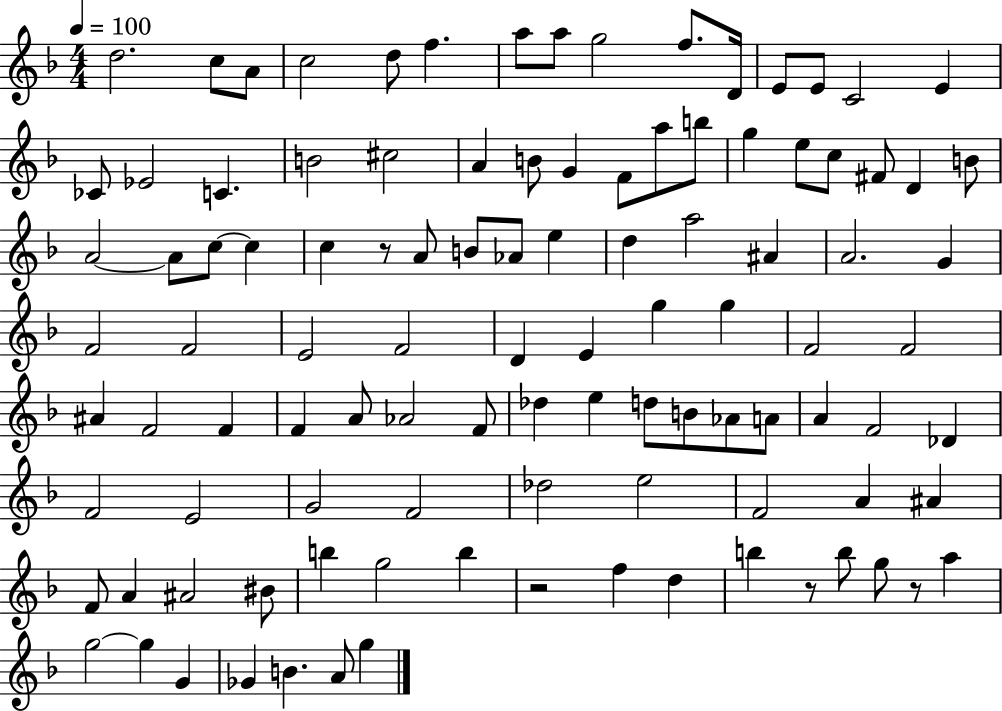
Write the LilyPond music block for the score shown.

{
  \clef treble
  \numericTimeSignature
  \time 4/4
  \key f \major
  \tempo 4 = 100
  d''2. c''8 a'8 | c''2 d''8 f''4. | a''8 a''8 g''2 f''8. d'16 | e'8 e'8 c'2 e'4 | \break ces'8 ees'2 c'4. | b'2 cis''2 | a'4 b'8 g'4 f'8 a''8 b''8 | g''4 e''8 c''8 fis'8 d'4 b'8 | \break a'2~ a'8 c''8~ c''4 | c''4 r8 a'8 b'8 aes'8 e''4 | d''4 a''2 ais'4 | a'2. g'4 | \break f'2 f'2 | e'2 f'2 | d'4 e'4 g''4 g''4 | f'2 f'2 | \break ais'4 f'2 f'4 | f'4 a'8 aes'2 f'8 | des''4 e''4 d''8 b'8 aes'8 a'8 | a'4 f'2 des'4 | \break f'2 e'2 | g'2 f'2 | des''2 e''2 | f'2 a'4 ais'4 | \break f'8 a'4 ais'2 bis'8 | b''4 g''2 b''4 | r2 f''4 d''4 | b''4 r8 b''8 g''8 r8 a''4 | \break g''2~ g''4 g'4 | ges'4 b'4. a'8 g''4 | \bar "|."
}